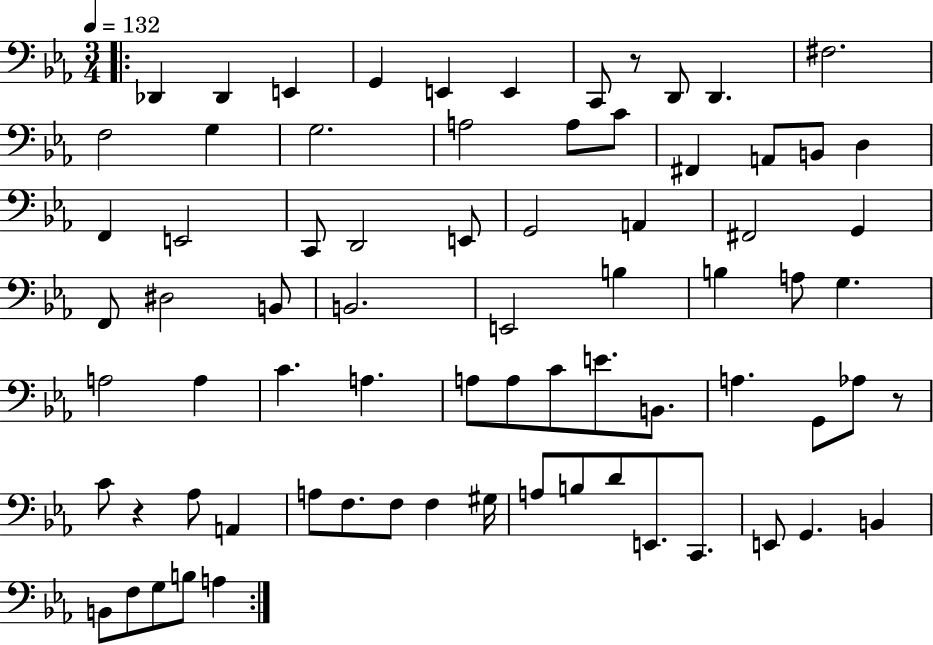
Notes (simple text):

Db2/q Db2/q E2/q G2/q E2/q E2/q C2/e R/e D2/e D2/q. F#3/h. F3/h G3/q G3/h. A3/h A3/e C4/e F#2/q A2/e B2/e D3/q F2/q E2/h C2/e D2/h E2/e G2/h A2/q F#2/h G2/q F2/e D#3/h B2/e B2/h. E2/h B3/q B3/q A3/e G3/q. A3/h A3/q C4/q. A3/q. A3/e A3/e C4/e E4/e. B2/e. A3/q. G2/e Ab3/e R/e C4/e R/q Ab3/e A2/q A3/e F3/e. F3/e F3/q G#3/s A3/e B3/e D4/e E2/e. C2/e. E2/e G2/q. B2/q B2/e F3/e G3/e B3/e A3/q